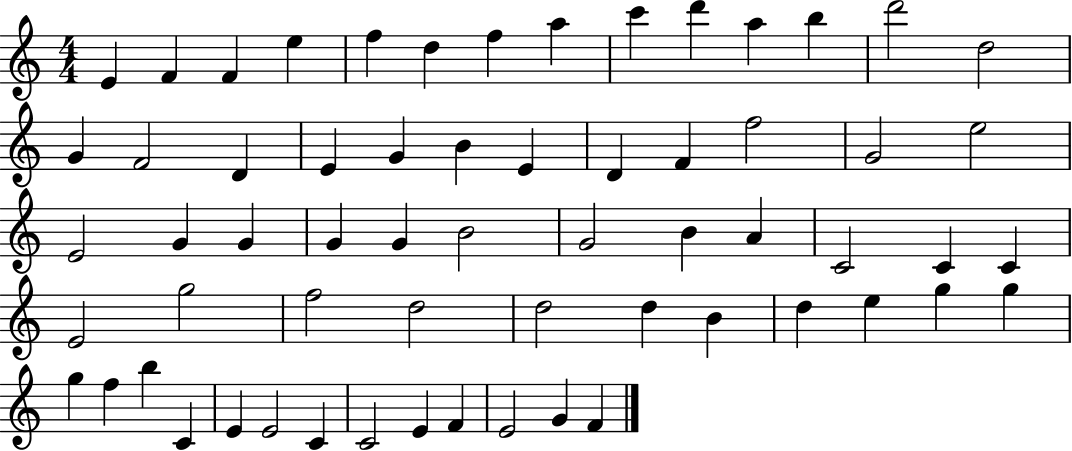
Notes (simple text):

E4/q F4/q F4/q E5/q F5/q D5/q F5/q A5/q C6/q D6/q A5/q B5/q D6/h D5/h G4/q F4/h D4/q E4/q G4/q B4/q E4/q D4/q F4/q F5/h G4/h E5/h E4/h G4/q G4/q G4/q G4/q B4/h G4/h B4/q A4/q C4/h C4/q C4/q E4/h G5/h F5/h D5/h D5/h D5/q B4/q D5/q E5/q G5/q G5/q G5/q F5/q B5/q C4/q E4/q E4/h C4/q C4/h E4/q F4/q E4/h G4/q F4/q